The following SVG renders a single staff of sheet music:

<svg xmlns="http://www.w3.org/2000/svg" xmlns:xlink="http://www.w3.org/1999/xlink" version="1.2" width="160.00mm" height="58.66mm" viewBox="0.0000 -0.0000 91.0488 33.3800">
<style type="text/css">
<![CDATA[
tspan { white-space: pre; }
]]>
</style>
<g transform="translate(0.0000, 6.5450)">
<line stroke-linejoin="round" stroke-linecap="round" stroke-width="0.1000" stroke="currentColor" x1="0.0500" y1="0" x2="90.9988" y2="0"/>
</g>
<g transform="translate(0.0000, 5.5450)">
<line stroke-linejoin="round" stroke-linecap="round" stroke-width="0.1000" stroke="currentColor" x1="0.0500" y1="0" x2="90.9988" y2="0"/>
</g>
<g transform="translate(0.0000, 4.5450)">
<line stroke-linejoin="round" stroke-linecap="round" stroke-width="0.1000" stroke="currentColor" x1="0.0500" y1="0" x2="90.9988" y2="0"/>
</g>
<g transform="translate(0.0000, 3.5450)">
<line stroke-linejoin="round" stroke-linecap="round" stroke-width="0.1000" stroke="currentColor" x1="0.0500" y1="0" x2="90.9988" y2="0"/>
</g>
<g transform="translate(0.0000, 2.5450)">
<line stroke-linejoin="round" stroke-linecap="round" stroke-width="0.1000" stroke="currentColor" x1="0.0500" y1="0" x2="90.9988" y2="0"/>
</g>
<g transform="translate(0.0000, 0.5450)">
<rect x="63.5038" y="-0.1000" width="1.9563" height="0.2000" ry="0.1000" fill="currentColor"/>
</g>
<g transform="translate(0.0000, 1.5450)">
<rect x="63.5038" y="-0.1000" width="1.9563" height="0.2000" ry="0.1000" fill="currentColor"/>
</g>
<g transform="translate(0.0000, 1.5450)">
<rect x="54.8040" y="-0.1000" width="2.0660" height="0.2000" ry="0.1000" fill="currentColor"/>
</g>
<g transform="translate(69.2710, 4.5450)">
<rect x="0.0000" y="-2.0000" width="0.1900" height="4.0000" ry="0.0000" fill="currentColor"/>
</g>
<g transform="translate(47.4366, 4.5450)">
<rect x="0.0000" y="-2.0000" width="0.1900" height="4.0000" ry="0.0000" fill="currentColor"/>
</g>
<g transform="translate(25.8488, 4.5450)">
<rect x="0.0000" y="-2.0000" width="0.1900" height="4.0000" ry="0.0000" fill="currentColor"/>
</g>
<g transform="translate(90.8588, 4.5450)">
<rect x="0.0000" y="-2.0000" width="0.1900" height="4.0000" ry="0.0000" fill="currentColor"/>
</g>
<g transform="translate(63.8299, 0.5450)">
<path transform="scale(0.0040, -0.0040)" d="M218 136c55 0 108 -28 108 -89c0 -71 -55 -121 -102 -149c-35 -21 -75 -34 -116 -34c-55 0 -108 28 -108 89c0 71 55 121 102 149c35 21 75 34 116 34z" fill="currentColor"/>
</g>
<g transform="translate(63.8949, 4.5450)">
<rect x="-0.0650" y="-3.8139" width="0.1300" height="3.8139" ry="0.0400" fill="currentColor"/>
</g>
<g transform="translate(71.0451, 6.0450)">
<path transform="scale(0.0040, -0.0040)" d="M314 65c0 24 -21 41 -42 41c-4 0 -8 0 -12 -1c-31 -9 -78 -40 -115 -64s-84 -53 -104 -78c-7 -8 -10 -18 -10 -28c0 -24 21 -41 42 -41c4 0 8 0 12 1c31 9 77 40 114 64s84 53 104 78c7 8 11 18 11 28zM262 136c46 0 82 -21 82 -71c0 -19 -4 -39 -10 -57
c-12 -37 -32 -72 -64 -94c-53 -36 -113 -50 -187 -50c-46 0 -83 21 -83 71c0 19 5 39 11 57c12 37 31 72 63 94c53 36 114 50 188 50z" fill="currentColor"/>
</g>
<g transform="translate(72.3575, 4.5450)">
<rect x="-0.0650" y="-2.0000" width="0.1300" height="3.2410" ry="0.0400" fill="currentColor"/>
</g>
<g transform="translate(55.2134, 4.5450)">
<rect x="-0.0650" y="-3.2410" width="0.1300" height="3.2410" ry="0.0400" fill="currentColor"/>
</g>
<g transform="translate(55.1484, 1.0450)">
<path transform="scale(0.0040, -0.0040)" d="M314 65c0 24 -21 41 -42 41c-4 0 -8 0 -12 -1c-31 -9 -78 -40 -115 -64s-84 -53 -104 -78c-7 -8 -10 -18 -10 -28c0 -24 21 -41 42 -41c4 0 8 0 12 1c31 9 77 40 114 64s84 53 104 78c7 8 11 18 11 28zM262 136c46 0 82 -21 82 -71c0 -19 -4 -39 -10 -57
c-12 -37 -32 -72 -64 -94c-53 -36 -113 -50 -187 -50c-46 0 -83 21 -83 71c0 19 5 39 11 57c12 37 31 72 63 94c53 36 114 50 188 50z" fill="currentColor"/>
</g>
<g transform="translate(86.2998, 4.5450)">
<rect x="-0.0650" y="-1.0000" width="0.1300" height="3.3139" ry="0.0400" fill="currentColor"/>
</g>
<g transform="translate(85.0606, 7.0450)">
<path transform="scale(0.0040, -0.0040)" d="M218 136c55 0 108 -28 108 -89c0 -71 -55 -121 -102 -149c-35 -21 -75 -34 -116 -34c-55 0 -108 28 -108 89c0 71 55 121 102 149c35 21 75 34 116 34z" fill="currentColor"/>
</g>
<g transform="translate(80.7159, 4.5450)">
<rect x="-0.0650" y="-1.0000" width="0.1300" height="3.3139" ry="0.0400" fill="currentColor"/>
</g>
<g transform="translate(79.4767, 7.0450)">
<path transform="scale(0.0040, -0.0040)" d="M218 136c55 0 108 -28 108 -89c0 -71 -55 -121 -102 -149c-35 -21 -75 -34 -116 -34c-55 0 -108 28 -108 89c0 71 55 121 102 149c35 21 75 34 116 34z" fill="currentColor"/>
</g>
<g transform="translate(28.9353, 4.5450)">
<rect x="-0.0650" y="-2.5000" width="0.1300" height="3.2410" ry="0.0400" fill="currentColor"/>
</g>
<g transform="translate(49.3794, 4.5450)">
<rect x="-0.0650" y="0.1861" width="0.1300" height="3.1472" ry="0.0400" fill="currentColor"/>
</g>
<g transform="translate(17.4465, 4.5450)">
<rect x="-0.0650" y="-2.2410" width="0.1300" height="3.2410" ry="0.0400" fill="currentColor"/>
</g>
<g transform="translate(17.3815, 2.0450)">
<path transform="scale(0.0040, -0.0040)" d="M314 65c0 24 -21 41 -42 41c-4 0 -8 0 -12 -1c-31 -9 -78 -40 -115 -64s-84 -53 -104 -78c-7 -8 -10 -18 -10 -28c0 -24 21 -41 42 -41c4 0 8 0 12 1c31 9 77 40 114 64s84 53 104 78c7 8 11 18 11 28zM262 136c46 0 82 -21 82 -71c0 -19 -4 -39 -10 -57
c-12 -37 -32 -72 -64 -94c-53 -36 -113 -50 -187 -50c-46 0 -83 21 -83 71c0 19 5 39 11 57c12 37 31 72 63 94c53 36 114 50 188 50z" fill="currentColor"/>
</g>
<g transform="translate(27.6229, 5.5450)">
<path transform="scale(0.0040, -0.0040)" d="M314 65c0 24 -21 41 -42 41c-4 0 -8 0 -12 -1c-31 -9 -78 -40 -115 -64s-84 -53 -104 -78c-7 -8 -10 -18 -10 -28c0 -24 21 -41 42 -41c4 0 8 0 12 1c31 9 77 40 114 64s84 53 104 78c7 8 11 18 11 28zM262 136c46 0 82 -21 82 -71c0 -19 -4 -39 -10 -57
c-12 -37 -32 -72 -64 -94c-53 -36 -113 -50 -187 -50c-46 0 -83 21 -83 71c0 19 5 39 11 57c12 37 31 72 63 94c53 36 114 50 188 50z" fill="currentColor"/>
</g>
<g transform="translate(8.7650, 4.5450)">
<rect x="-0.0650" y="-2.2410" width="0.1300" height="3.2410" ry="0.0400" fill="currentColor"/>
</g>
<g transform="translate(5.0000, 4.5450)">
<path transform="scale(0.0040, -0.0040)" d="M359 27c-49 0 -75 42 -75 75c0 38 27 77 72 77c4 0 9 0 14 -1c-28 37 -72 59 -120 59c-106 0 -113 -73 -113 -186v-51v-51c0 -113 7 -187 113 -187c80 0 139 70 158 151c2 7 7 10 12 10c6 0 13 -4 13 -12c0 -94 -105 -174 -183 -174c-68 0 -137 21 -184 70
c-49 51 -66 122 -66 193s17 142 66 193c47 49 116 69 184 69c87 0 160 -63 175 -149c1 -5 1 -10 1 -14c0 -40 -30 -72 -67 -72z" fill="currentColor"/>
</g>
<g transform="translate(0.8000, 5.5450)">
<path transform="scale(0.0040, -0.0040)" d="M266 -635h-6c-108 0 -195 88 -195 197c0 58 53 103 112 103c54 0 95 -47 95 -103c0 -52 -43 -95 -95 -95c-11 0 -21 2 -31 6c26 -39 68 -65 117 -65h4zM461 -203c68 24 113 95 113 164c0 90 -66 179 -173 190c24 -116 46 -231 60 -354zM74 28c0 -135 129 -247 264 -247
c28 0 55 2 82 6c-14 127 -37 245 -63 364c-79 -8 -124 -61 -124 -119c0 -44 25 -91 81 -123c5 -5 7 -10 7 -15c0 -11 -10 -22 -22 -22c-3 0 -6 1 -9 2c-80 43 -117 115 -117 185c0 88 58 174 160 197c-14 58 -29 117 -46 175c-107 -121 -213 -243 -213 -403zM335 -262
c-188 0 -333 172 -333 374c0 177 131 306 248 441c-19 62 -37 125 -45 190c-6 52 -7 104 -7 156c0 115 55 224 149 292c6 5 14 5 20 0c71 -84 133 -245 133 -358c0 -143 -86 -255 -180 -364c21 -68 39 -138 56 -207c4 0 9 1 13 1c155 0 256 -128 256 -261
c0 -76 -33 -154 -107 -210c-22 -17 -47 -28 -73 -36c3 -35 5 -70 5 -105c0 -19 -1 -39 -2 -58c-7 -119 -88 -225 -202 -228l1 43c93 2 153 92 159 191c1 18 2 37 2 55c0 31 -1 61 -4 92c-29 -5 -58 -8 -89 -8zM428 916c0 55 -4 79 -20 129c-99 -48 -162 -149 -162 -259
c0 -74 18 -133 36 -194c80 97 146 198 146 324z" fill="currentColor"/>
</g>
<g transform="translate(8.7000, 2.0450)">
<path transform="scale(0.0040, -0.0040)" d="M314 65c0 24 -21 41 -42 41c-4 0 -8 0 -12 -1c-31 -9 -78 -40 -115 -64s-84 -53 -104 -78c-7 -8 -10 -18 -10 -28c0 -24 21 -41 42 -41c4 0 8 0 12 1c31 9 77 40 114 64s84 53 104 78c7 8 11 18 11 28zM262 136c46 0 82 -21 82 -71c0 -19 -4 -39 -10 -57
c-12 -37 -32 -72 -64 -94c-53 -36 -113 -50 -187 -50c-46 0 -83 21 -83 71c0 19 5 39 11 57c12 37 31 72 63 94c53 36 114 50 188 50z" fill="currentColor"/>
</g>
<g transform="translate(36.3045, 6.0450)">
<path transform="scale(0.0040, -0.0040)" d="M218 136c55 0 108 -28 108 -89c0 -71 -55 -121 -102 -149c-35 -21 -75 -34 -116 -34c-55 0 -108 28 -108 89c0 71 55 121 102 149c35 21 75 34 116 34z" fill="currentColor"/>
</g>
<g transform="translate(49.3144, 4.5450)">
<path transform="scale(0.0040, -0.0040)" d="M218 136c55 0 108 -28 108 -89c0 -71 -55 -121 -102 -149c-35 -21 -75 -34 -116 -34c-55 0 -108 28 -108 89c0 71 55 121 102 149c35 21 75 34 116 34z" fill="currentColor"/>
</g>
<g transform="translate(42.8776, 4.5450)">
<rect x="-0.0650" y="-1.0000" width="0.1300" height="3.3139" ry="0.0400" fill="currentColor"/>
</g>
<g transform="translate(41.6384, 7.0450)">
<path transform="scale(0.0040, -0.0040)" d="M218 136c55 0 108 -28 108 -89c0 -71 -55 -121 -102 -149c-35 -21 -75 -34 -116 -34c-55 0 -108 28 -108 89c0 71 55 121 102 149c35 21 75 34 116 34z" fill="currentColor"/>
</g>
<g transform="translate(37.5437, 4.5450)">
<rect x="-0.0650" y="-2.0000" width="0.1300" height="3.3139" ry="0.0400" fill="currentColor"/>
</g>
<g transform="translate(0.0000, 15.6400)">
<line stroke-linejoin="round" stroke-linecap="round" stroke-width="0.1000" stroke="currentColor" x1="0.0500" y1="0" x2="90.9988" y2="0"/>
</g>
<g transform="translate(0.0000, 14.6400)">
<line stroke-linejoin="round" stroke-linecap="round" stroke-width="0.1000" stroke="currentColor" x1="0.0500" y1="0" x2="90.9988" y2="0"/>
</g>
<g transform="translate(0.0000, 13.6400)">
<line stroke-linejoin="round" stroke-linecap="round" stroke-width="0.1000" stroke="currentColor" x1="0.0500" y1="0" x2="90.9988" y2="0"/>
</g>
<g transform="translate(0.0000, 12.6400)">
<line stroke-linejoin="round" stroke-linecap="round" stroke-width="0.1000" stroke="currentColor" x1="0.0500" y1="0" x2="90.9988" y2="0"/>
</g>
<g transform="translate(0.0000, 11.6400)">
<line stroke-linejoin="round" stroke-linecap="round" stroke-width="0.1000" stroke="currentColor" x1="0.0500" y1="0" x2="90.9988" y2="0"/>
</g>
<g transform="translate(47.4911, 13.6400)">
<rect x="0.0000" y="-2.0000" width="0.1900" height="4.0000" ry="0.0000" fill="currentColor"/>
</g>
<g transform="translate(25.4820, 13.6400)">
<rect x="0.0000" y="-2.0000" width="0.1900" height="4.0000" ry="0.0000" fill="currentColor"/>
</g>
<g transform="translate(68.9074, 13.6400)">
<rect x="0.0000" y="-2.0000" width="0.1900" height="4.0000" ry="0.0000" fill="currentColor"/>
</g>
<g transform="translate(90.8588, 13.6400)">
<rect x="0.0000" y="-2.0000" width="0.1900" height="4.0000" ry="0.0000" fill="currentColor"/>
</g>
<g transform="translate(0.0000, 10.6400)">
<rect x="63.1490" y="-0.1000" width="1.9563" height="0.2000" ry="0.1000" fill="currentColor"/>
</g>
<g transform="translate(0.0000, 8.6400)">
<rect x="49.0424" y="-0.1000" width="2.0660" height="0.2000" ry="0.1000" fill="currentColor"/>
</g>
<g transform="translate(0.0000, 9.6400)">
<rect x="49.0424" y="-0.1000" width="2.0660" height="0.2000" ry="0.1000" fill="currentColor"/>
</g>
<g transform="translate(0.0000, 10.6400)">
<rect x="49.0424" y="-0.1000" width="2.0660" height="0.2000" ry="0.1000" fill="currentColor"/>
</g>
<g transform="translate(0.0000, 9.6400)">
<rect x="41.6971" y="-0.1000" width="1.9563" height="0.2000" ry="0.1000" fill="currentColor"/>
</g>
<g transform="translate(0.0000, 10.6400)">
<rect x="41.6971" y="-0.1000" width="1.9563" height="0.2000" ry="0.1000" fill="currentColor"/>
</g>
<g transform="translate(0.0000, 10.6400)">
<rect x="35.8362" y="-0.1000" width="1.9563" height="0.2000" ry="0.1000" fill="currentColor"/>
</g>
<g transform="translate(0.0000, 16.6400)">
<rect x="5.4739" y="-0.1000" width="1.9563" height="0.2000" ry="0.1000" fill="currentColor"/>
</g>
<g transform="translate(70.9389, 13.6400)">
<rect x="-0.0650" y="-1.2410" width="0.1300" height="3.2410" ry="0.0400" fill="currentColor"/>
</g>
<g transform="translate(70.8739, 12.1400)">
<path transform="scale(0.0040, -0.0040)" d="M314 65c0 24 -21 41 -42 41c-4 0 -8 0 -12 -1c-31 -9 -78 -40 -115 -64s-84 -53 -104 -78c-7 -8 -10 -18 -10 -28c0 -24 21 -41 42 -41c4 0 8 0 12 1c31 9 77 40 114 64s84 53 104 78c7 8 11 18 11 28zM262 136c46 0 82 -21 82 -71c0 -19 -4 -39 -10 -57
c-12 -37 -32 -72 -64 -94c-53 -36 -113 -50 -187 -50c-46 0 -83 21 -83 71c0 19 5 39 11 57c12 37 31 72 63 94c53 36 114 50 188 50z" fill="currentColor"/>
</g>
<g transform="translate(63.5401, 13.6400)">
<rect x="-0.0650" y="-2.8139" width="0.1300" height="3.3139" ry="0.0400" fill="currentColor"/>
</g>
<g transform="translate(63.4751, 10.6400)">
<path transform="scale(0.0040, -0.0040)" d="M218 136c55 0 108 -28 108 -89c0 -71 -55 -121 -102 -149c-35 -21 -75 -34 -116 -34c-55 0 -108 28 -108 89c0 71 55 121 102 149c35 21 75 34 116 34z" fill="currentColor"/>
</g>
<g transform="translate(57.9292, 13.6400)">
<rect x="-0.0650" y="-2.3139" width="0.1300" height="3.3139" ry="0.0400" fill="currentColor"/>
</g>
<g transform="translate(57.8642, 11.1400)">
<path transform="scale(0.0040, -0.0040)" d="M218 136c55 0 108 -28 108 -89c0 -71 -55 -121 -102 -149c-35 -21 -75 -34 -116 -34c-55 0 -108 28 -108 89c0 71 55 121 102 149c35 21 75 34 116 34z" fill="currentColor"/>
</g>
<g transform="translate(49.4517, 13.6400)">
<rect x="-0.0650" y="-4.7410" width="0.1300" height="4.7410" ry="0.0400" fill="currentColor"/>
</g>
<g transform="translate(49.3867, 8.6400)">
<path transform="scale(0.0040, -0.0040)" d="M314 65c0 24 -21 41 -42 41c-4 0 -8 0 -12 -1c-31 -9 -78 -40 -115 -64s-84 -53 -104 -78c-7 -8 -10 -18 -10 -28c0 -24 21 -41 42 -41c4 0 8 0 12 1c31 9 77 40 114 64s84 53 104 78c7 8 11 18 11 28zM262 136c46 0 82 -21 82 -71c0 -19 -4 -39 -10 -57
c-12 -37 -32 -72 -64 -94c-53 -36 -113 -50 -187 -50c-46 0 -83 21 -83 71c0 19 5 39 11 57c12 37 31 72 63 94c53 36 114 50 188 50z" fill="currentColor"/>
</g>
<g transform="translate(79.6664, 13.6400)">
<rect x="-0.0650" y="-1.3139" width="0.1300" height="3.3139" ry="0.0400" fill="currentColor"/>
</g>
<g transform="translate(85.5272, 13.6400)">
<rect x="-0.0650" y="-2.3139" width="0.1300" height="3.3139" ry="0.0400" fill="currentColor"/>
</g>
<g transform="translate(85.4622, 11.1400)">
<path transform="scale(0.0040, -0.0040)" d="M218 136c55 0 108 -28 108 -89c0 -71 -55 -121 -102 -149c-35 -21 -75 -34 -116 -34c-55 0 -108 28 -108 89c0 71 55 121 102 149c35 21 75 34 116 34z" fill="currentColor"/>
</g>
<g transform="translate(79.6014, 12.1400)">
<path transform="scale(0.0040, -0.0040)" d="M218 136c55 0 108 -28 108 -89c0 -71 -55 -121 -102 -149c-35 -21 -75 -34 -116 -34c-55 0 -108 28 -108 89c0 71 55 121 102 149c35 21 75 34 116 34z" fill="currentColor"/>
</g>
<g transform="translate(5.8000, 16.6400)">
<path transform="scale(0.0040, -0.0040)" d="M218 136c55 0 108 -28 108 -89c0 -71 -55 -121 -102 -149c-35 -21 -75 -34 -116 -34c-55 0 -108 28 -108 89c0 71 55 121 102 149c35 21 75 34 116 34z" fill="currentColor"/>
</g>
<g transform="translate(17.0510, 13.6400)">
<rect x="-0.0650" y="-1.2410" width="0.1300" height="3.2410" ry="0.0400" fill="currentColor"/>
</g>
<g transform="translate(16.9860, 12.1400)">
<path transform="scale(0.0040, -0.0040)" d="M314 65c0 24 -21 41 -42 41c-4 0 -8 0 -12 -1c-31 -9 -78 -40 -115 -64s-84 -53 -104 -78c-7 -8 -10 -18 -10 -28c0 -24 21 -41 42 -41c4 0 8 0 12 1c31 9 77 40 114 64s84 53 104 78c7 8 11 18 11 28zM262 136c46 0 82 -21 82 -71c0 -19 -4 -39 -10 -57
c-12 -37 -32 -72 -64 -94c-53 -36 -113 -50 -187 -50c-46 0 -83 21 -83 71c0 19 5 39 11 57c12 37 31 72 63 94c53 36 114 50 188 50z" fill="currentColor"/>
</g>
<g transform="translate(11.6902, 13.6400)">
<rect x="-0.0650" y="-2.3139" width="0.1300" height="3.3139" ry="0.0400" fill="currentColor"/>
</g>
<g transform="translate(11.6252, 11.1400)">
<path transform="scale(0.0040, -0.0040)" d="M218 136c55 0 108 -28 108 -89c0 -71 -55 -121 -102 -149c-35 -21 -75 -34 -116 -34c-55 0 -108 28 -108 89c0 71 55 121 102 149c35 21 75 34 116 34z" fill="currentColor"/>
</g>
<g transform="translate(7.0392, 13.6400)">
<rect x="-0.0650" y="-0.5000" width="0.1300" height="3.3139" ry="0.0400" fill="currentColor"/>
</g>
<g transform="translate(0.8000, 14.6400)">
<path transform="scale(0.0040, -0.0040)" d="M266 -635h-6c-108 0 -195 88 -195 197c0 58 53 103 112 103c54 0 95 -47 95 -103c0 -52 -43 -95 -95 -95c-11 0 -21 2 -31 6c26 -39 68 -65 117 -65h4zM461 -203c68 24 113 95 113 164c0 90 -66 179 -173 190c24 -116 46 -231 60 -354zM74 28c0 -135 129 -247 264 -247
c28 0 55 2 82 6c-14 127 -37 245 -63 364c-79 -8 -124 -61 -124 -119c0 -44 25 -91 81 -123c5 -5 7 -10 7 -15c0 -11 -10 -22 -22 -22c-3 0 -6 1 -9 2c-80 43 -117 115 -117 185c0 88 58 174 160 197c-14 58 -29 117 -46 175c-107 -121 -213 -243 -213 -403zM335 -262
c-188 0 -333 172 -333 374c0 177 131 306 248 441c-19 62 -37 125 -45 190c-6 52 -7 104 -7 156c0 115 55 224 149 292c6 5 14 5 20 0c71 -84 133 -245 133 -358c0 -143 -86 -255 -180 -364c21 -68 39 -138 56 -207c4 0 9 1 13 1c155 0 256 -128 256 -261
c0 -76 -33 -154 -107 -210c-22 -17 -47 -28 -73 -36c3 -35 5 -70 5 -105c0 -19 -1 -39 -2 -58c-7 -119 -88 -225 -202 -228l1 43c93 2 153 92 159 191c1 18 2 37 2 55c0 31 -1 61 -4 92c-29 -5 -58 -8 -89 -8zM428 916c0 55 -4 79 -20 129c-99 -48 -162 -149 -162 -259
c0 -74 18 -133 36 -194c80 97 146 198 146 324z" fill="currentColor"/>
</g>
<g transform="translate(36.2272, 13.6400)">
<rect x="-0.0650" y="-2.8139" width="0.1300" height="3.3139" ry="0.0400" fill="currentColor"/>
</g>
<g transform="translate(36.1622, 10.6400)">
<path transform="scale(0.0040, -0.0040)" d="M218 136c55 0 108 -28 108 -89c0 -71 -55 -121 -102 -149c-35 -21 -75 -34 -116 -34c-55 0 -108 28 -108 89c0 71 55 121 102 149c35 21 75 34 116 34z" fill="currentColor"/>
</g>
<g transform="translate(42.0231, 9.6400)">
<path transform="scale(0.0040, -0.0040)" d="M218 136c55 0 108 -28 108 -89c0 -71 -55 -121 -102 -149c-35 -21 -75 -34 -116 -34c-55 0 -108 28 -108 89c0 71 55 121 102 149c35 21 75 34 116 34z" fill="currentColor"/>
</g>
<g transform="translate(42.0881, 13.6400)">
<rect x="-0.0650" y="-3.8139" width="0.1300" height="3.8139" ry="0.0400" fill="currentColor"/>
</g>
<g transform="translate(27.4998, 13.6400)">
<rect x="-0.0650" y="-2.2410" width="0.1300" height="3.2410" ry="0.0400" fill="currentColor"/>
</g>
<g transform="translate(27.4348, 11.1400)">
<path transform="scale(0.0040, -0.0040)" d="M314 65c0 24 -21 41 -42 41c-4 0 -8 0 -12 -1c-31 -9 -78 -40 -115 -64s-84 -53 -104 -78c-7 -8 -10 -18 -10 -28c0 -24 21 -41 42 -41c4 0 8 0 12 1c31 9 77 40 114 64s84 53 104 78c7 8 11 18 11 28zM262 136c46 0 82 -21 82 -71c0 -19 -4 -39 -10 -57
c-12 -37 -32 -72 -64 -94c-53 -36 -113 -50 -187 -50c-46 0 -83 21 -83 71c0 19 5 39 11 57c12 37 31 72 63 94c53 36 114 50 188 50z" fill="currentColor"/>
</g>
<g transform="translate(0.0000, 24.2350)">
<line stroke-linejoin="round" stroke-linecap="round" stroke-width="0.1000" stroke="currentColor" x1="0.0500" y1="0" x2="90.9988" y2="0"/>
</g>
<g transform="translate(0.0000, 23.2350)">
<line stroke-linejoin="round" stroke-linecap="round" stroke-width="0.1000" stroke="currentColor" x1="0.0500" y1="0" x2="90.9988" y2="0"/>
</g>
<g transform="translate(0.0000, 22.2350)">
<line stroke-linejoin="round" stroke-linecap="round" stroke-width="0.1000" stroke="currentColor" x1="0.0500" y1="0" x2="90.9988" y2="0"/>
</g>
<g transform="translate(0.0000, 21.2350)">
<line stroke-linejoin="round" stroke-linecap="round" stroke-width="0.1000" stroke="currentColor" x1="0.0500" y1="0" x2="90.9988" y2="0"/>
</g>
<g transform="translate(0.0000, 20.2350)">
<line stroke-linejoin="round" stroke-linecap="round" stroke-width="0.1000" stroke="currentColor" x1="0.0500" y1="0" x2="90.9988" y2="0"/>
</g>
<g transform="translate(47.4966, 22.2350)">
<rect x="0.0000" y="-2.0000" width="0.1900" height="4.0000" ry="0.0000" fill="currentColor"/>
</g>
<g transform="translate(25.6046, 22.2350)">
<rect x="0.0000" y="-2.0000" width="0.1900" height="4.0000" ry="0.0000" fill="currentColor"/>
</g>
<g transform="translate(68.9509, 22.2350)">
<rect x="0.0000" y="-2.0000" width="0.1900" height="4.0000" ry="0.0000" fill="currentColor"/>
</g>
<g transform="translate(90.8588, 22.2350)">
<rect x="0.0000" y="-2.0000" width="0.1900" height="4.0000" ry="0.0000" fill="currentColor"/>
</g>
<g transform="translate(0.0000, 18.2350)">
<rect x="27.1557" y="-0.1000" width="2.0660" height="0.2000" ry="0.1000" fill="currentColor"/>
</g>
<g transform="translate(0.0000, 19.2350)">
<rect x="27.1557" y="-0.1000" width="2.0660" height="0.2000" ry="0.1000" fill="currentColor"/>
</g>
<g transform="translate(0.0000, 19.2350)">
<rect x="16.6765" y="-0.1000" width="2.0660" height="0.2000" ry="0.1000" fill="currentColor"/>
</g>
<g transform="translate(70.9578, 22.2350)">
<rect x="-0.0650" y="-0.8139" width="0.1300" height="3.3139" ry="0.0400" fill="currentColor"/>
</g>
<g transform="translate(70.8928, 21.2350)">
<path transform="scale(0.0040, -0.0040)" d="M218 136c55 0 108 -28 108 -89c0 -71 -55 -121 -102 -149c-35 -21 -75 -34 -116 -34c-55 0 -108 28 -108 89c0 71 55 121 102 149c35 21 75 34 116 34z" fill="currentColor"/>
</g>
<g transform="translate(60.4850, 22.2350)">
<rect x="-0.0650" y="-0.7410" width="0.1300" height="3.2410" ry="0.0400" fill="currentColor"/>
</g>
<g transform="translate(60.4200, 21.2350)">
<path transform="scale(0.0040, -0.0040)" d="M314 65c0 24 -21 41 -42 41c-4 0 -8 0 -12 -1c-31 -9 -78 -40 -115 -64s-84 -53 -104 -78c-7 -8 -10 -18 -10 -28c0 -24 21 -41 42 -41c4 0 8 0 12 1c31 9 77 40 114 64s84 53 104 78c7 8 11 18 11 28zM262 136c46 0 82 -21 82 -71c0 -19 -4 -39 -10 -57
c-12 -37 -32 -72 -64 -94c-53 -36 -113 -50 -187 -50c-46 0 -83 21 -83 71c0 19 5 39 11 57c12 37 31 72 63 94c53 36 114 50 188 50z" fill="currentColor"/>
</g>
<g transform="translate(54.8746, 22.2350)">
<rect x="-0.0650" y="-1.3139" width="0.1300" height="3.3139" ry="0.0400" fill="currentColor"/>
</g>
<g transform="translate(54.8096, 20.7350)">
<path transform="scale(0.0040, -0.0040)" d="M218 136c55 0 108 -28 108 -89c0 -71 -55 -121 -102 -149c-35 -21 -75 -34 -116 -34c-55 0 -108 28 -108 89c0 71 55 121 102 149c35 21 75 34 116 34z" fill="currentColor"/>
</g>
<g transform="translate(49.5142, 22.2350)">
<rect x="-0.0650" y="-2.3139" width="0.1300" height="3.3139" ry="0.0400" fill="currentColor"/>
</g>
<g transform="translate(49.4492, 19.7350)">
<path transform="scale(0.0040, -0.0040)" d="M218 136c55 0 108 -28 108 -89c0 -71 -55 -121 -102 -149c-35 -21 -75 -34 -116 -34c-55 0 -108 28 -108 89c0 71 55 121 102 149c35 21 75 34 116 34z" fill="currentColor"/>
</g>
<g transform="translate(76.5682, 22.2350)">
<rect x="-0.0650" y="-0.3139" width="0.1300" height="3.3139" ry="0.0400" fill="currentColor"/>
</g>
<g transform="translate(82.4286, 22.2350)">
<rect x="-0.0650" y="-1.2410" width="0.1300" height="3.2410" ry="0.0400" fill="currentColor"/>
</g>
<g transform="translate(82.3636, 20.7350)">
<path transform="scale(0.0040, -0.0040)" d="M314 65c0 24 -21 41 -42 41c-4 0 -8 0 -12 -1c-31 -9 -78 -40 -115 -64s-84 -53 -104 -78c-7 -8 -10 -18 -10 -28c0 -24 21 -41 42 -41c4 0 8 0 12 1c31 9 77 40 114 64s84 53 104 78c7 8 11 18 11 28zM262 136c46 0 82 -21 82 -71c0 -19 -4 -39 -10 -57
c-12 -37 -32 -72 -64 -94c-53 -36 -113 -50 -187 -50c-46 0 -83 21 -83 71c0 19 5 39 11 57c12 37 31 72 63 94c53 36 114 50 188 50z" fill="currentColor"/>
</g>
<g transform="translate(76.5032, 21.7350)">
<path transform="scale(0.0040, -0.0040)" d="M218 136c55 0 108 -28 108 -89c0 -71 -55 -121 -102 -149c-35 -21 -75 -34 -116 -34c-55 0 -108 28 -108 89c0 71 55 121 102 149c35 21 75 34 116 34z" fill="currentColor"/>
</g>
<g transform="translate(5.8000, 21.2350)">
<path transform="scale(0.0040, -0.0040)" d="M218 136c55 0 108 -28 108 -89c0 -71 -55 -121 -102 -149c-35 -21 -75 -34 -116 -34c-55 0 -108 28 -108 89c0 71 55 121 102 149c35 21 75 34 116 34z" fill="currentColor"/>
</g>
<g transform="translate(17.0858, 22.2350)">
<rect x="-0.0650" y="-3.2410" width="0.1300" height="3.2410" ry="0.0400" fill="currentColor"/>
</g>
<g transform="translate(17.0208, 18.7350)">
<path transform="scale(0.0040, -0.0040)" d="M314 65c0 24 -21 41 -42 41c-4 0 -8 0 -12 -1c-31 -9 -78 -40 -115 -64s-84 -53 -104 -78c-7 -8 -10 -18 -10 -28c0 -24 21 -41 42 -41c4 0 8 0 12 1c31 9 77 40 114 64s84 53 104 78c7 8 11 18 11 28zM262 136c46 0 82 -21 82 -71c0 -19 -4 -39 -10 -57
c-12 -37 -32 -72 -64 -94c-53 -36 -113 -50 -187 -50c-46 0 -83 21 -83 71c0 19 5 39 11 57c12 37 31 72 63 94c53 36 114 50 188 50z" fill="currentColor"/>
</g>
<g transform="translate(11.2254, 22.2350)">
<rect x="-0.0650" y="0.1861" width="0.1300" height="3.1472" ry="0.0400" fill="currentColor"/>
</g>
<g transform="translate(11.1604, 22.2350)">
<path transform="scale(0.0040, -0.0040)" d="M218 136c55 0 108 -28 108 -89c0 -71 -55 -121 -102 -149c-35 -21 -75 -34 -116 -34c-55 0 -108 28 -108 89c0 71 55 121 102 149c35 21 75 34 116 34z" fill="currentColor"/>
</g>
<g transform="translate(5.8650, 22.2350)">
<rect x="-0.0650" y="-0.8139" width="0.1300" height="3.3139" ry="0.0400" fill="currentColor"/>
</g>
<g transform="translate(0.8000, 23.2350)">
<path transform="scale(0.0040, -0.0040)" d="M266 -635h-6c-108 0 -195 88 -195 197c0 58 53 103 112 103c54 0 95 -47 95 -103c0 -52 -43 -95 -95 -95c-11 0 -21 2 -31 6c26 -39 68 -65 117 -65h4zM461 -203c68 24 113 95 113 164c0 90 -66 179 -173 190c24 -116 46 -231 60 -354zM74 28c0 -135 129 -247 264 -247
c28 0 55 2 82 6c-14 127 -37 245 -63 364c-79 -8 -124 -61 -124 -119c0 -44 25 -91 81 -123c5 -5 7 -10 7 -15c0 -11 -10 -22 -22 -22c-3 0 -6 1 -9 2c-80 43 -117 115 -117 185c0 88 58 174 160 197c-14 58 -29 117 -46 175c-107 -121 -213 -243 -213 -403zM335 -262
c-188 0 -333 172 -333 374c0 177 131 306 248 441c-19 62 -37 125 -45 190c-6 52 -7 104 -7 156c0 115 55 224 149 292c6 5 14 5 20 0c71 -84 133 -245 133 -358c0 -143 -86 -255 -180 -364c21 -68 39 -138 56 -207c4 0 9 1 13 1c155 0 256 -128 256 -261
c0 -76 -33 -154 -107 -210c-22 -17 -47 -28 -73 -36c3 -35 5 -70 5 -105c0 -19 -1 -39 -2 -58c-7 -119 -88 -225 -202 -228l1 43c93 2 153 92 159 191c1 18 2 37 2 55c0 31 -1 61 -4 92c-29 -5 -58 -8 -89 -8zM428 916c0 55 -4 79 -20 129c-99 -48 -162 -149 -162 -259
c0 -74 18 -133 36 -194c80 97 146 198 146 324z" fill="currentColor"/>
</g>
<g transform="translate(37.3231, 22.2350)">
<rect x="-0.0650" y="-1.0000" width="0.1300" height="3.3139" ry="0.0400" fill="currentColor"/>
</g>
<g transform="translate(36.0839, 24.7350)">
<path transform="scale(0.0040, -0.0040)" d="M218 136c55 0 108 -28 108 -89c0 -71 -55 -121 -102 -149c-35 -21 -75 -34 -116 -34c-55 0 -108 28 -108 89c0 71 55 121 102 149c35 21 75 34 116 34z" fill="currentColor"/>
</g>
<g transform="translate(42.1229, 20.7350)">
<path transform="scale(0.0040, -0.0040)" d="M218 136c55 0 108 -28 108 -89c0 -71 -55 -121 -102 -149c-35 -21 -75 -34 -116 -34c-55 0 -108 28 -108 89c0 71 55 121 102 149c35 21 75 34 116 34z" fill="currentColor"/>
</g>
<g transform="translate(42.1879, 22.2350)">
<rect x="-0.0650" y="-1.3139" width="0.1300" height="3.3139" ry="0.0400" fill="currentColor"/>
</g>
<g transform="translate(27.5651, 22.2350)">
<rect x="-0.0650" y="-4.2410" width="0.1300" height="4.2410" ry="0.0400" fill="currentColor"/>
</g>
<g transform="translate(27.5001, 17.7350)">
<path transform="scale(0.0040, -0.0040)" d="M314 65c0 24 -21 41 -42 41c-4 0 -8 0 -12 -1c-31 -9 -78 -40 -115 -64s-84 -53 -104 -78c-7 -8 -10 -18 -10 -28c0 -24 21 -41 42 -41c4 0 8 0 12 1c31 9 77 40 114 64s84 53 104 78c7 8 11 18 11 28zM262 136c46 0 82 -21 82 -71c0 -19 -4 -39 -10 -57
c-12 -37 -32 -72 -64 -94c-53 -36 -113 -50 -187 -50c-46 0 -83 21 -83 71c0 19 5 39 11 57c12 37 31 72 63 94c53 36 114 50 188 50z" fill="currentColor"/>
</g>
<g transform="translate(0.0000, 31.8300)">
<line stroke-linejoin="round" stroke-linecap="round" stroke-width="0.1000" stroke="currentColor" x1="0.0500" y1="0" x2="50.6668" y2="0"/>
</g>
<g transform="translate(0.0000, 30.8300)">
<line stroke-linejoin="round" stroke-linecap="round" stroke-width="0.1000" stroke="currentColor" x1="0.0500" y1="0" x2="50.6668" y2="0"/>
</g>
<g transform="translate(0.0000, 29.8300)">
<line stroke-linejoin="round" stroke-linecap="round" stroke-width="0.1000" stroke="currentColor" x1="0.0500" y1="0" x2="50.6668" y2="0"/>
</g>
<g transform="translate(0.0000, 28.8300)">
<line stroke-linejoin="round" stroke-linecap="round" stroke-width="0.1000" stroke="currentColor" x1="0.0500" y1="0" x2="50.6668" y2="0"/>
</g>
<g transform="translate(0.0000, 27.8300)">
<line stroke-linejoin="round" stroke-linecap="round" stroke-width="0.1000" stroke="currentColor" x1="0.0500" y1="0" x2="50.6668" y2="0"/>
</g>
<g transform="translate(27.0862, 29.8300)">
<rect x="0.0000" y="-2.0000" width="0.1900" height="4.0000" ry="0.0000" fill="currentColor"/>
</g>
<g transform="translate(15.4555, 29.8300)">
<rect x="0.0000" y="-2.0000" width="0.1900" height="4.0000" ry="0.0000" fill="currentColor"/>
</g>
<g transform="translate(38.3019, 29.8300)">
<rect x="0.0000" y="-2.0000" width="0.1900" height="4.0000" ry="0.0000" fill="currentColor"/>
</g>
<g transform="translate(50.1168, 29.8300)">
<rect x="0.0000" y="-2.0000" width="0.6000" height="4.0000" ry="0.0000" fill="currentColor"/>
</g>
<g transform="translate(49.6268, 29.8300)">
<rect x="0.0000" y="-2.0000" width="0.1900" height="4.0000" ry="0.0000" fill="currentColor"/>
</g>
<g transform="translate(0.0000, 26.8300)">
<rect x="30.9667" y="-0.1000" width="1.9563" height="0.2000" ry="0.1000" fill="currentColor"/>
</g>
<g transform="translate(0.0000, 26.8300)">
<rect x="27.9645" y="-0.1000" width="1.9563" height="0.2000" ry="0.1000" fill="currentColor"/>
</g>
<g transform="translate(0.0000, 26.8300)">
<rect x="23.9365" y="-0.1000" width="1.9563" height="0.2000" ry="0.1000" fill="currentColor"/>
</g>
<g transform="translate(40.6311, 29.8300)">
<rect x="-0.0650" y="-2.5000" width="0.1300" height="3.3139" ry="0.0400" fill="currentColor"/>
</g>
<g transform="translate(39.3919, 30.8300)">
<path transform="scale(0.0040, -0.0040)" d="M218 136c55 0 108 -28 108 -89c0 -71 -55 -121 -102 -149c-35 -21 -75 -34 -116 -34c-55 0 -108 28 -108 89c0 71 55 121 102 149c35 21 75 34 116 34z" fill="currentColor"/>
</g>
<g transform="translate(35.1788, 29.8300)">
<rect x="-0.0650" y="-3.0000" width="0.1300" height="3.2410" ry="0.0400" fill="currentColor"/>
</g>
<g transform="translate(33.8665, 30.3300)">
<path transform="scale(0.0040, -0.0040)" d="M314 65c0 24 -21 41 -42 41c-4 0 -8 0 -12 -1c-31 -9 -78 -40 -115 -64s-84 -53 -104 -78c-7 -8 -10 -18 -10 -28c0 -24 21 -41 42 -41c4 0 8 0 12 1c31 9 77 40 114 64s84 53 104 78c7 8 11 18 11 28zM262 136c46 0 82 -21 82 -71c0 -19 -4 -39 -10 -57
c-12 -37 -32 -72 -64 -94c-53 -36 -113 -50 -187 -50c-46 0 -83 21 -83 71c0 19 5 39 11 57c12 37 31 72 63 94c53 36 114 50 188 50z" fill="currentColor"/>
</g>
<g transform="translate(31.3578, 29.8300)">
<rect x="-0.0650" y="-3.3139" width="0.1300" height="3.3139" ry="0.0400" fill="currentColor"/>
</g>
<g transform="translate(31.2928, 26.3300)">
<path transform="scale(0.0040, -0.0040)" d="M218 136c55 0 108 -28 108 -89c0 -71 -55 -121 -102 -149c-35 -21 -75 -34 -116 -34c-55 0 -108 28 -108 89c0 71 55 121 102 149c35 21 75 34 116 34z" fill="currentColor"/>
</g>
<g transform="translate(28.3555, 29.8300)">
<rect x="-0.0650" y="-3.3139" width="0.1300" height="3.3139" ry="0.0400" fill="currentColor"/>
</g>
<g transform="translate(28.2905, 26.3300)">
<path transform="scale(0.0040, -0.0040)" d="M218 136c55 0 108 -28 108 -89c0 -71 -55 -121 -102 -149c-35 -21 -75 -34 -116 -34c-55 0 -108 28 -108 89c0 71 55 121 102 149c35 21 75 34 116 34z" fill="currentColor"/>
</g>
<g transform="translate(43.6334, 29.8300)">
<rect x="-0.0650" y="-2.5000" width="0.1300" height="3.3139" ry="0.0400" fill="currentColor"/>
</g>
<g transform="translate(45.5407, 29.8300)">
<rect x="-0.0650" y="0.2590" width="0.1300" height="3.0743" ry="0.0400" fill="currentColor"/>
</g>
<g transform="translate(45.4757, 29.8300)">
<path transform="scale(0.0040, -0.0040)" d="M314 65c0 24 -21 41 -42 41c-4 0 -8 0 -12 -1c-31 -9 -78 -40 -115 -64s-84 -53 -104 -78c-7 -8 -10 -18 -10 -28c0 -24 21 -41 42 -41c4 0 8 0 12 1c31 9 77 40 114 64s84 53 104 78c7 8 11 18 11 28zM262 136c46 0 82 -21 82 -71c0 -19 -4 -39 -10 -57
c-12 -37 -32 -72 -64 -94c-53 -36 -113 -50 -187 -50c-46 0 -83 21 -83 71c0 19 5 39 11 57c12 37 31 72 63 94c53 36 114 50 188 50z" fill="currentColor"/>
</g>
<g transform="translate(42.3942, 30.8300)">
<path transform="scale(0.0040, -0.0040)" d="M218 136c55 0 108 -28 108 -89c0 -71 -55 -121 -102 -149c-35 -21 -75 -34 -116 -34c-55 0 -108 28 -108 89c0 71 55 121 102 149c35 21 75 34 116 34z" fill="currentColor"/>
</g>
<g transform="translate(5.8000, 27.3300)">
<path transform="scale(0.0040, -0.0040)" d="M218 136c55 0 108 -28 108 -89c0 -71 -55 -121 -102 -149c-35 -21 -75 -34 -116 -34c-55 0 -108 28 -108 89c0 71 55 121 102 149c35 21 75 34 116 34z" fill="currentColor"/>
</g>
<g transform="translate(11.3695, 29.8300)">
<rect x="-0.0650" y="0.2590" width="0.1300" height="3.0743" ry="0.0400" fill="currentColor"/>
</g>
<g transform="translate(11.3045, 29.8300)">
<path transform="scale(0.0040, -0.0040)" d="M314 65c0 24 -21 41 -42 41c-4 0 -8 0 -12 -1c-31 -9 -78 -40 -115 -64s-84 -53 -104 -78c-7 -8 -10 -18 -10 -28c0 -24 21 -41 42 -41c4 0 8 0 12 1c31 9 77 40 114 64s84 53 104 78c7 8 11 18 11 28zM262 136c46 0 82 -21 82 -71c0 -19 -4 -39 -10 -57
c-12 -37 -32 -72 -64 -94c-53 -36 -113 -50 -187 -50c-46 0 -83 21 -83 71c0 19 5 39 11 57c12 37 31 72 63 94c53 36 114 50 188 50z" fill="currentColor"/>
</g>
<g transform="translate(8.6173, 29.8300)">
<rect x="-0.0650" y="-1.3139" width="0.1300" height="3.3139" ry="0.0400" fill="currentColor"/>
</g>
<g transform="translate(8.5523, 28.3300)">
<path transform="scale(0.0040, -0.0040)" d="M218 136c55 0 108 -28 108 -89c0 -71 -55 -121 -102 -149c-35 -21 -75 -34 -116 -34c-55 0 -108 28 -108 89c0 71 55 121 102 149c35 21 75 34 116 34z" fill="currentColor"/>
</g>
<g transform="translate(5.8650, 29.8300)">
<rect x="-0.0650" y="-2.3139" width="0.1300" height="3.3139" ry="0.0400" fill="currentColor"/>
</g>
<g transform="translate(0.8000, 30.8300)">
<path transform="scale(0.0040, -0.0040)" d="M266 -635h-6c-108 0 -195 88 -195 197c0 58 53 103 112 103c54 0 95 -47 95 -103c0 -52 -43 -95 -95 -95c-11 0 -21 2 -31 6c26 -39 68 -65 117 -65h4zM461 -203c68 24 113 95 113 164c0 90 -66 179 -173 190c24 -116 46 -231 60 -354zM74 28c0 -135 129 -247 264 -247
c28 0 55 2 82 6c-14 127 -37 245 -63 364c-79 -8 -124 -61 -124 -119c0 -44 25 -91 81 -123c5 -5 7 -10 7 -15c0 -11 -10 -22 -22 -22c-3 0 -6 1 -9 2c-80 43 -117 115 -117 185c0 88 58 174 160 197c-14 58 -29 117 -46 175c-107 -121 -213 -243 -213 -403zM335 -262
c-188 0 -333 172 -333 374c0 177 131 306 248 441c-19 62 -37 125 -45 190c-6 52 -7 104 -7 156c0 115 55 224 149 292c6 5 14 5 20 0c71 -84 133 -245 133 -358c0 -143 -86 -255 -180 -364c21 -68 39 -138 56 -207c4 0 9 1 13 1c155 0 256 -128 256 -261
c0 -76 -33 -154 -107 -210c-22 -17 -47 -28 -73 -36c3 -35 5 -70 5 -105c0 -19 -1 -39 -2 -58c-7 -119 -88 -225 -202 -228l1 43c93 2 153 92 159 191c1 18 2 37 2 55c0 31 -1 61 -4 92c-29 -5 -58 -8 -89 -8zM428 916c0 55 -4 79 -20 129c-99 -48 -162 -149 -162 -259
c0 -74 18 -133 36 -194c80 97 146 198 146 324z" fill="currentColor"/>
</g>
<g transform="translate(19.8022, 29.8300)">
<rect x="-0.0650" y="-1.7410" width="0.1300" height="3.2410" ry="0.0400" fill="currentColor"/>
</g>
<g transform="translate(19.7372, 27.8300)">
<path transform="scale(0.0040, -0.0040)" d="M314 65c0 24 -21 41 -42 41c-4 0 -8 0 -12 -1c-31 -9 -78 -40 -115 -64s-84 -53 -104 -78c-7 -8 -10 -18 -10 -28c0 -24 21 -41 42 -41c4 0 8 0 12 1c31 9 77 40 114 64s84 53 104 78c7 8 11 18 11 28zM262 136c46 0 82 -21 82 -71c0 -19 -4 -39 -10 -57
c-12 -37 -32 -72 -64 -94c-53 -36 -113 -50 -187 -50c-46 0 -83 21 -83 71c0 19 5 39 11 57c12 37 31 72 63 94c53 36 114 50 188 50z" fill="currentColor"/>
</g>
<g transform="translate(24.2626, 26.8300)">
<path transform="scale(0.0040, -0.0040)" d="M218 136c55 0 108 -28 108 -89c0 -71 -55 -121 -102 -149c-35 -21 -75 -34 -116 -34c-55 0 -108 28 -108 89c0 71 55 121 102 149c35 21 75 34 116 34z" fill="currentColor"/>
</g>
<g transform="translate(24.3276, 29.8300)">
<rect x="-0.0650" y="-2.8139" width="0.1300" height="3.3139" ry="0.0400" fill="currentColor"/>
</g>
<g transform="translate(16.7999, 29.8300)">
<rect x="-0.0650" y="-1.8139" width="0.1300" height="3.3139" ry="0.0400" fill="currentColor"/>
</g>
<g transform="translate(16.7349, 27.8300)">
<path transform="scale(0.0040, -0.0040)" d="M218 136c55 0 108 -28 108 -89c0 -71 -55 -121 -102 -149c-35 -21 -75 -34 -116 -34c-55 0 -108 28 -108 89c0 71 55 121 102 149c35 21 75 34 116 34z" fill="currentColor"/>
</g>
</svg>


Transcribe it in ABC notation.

X:1
T:
M:C
L:1/8
K:C
g4 g4 | G4 F2 D2 | B2 b4 c'2 | F4 D2 D2 |
C2 g2 e4 | g4 a2 c'2 | e'4 g2 a2 | e4 e2 g2 |
d2 B2 b4 | d'4 D2 e2 | g2 e2 d4 | d2 c2 e4 |
g2 e2 B4 | f2 f4 a2 | b2 b2 A4 | G2 G2 B4 |]